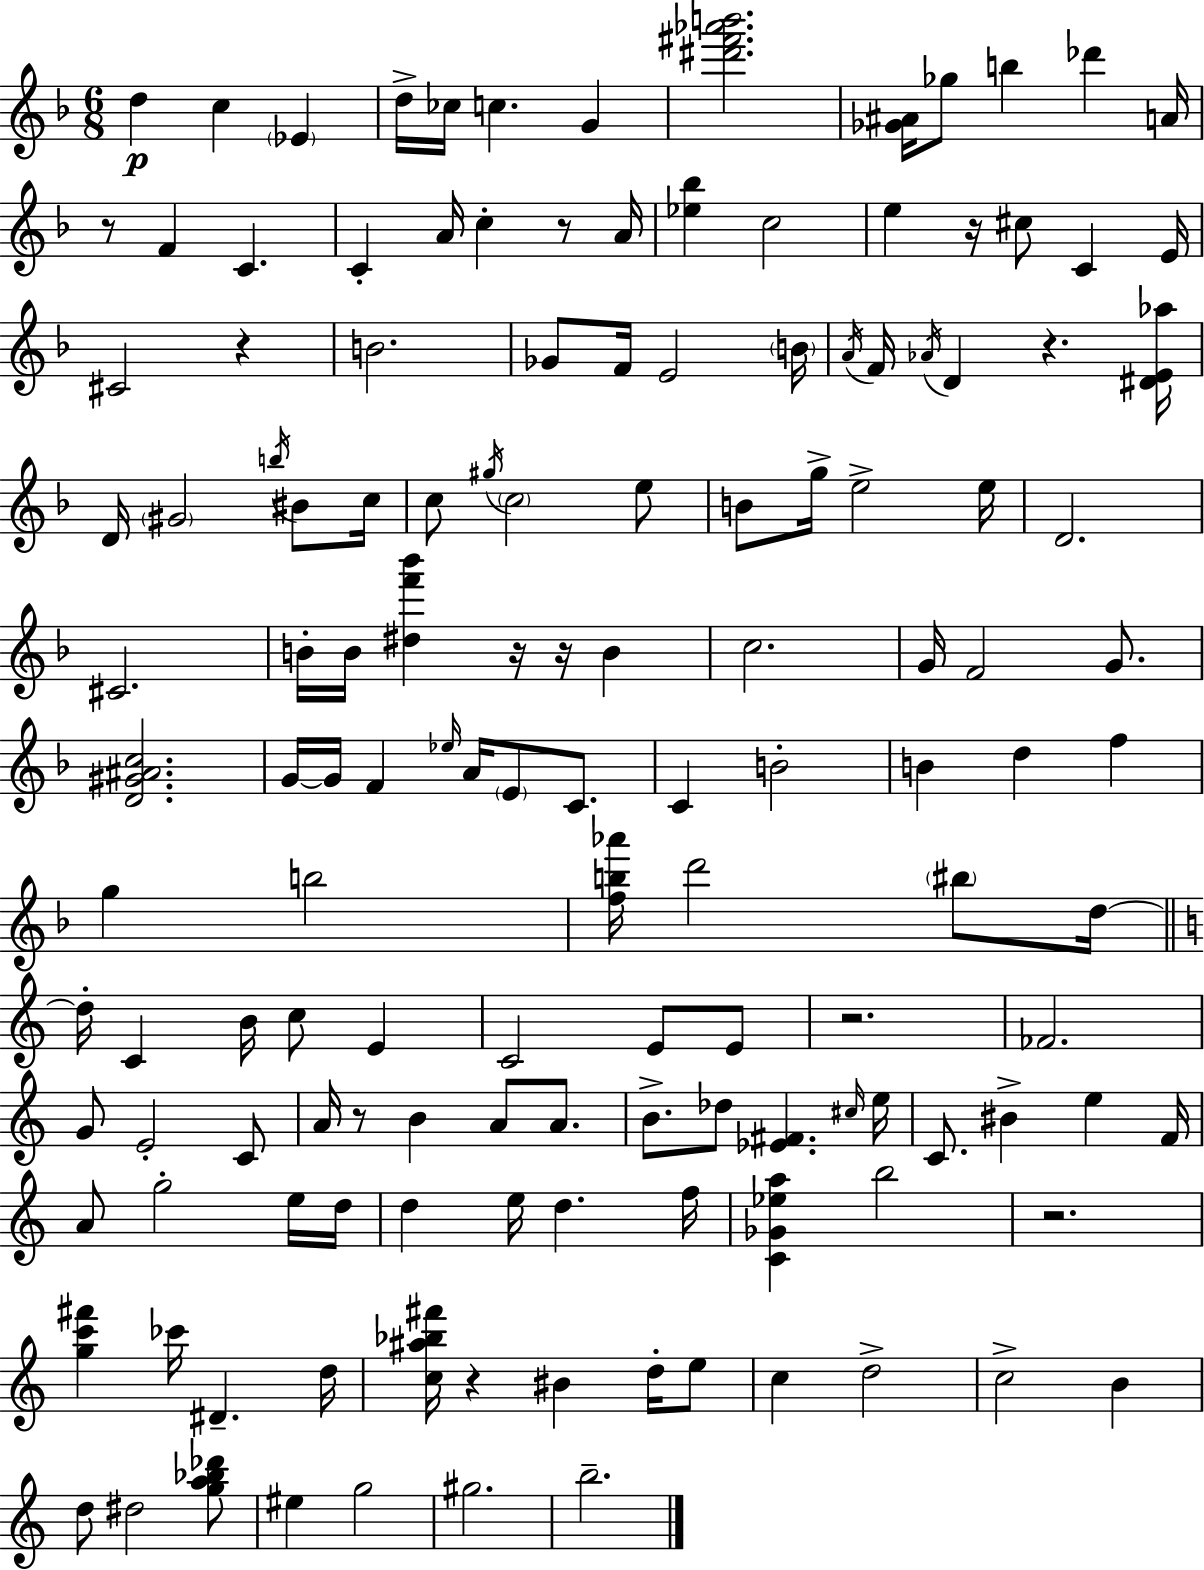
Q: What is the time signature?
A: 6/8